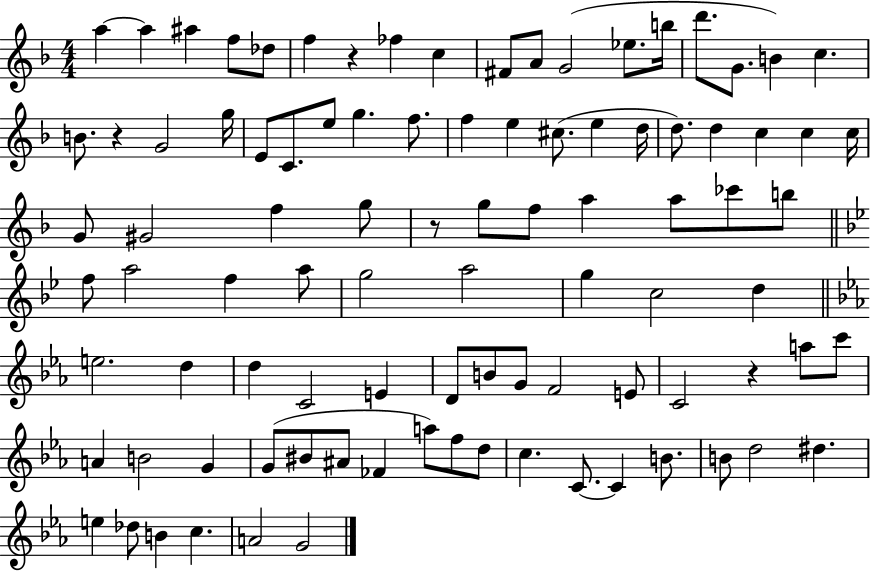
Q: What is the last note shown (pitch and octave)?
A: G4